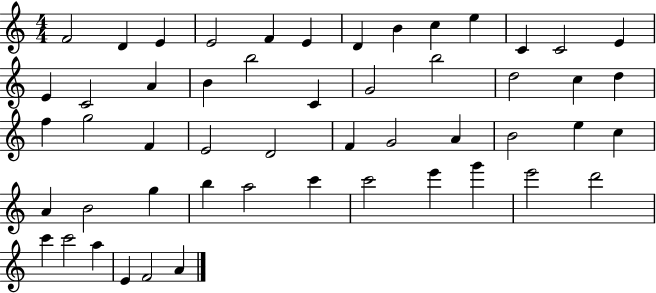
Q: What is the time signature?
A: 4/4